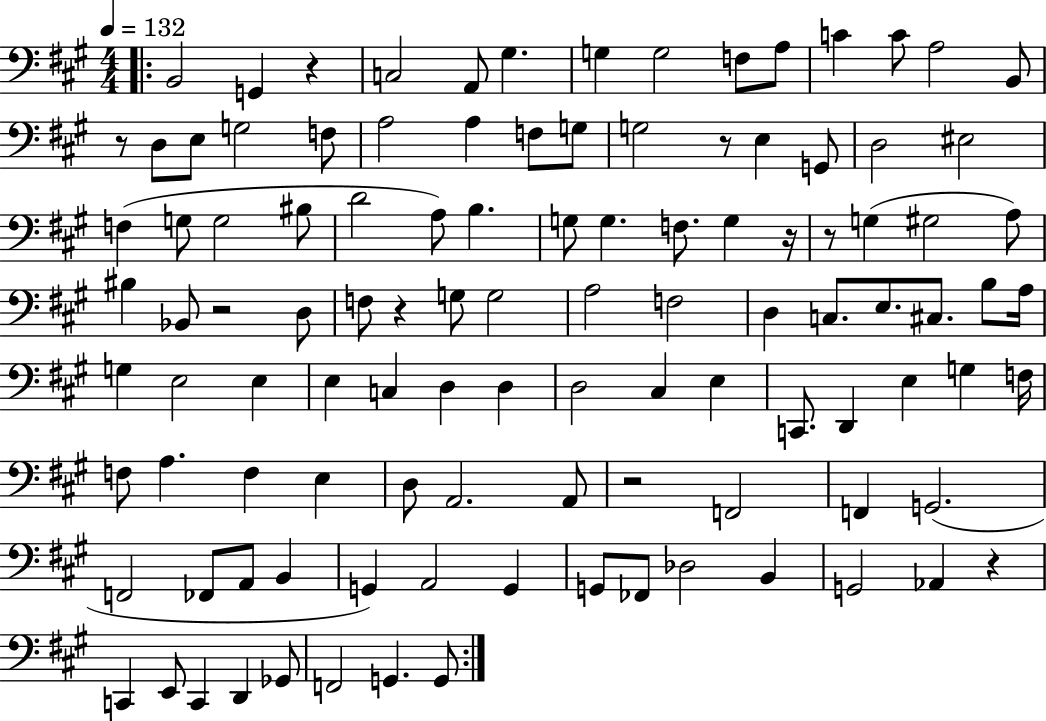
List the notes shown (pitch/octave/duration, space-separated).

B2/h G2/q R/q C3/h A2/e G#3/q. G3/q G3/h F3/e A3/e C4/q C4/e A3/h B2/e R/e D3/e E3/e G3/h F3/e A3/h A3/q F3/e G3/e G3/h R/e E3/q G2/e D3/h E#3/h F3/q G3/e G3/h B#3/e D4/h A3/e B3/q. G3/e G3/q. F3/e. G3/q R/s R/e G3/q G#3/h A3/e B#3/q Bb2/e R/h D3/e F3/e R/q G3/e G3/h A3/h F3/h D3/q C3/e. E3/e. C#3/e. B3/e A3/s G3/q E3/h E3/q E3/q C3/q D3/q D3/q D3/h C#3/q E3/q C2/e. D2/q E3/q G3/q F3/s F3/e A3/q. F3/q E3/q D3/e A2/h. A2/e R/h F2/h F2/q G2/h. F2/h Fb2/e A2/e B2/q G2/q A2/h G2/q G2/e Fb2/e Db3/h B2/q G2/h Ab2/q R/q C2/q E2/e C2/q D2/q Gb2/e F2/h G2/q. G2/e